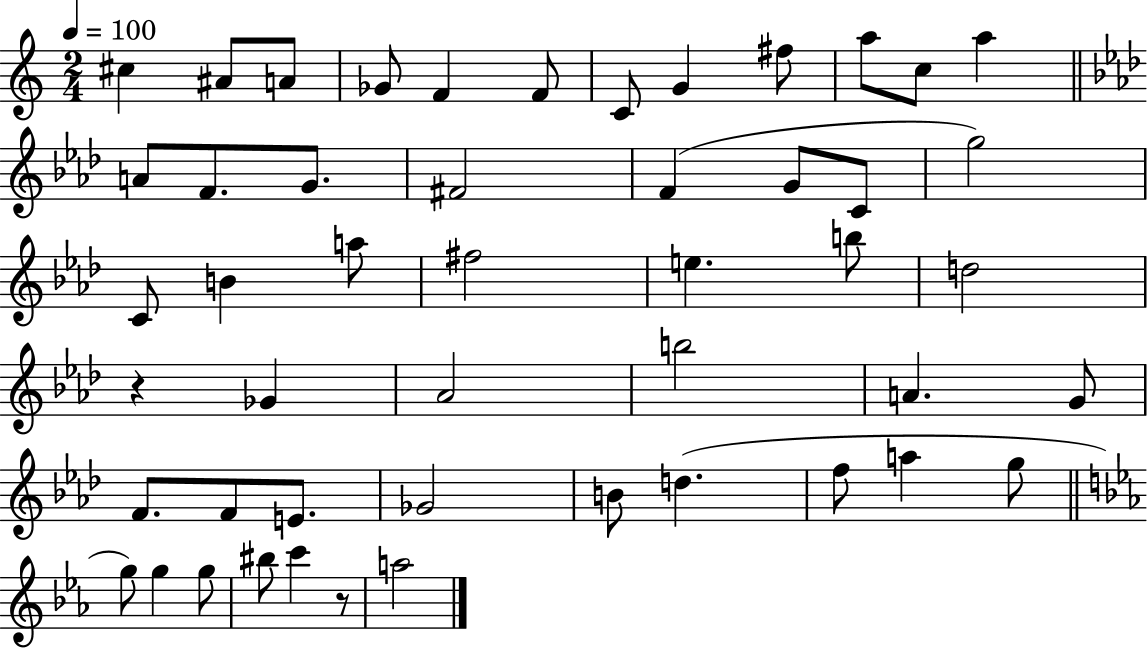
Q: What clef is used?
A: treble